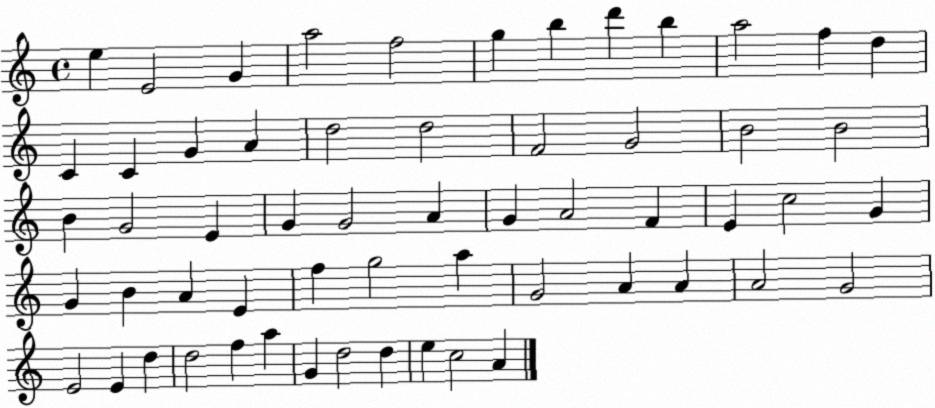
X:1
T:
M:C
L:1/8
K:C
e2 E4 G2 | a4 f4 | g2 b2 d'2 b2 | a4 f2 d2 |
C2 C2 G2 A2 | d4 d4 | F4 G4 | B4 B4 |
B2 G4 E2 | G2 G4 A2 | G2 A4 F2 | E2 c4 G2 |
G2 B2 A2 E2 | f2 g4 a2 | G4 A2 A2 | A4 G4 |
E4 E2 d2 | d4 f2 a2 | G2 d4 d2 | e2 c4 A2 |]